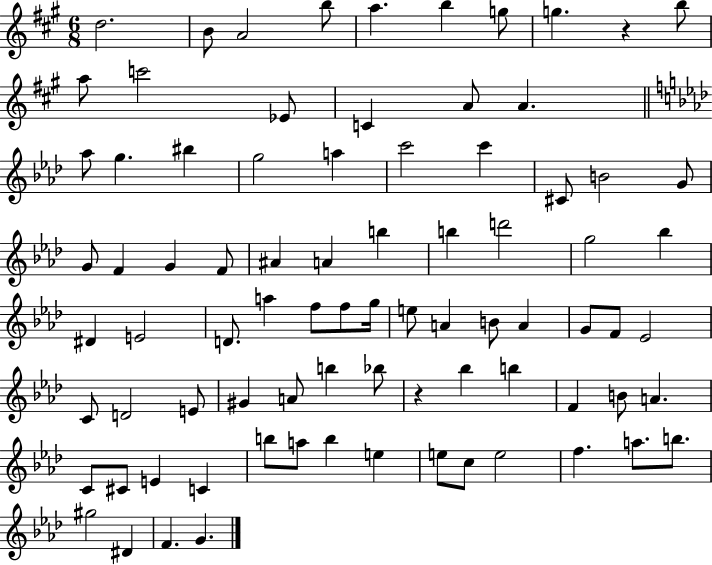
D5/h. B4/e A4/h B5/e A5/q. B5/q G5/e G5/q. R/q B5/e A5/e C6/h Eb4/e C4/q A4/e A4/q. Ab5/e G5/q. B#5/q G5/h A5/q C6/h C6/q C#4/e B4/h G4/e G4/e F4/q G4/q F4/e A#4/q A4/q B5/q B5/q D6/h G5/h Bb5/q D#4/q E4/h D4/e. A5/q F5/e F5/e G5/s E5/e A4/q B4/e A4/q G4/e F4/e Eb4/h C4/e D4/h E4/e G#4/q A4/e B5/q Bb5/e R/q Bb5/q B5/q F4/q B4/e A4/q. C4/e C#4/e E4/q C4/q B5/e A5/e B5/q E5/q E5/e C5/e E5/h F5/q. A5/e. B5/e. G#5/h D#4/q F4/q. G4/q.